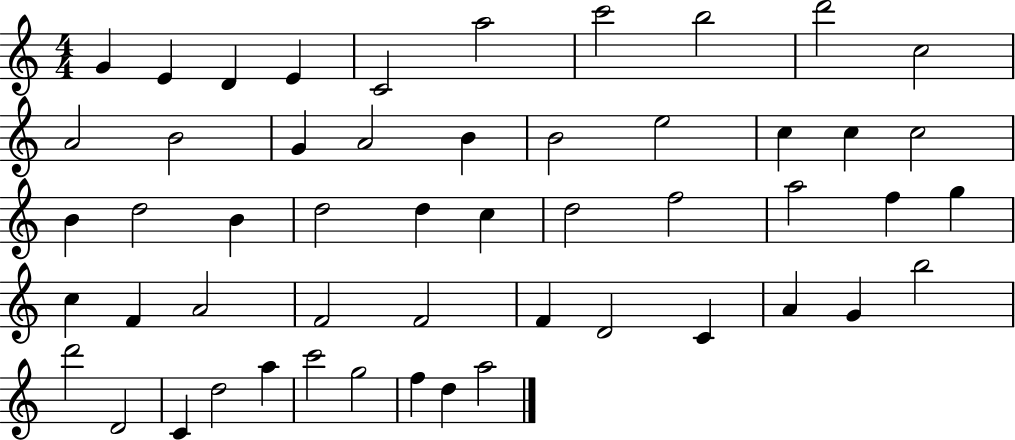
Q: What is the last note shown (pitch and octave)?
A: A5